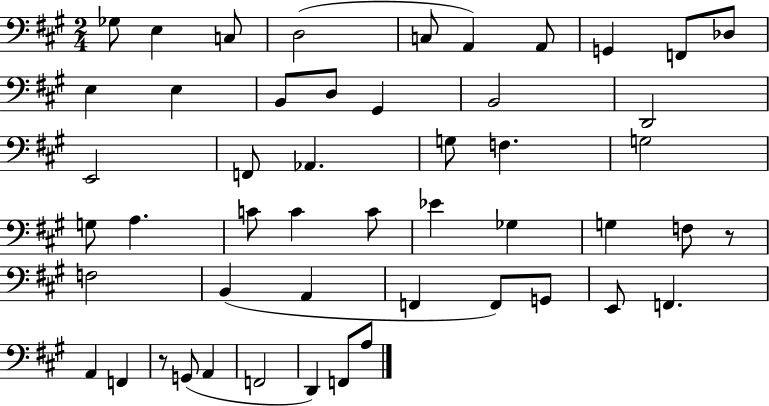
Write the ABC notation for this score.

X:1
T:
M:2/4
L:1/8
K:A clef=bass
_G, E,2 =C, | (D,4 | =C, A,,2) A,, | =G,,2 =F,, _D, |
E,2 E,2 | B,, D, G,,2 | B,,4 | D,,4 |
E,,4 | =F,, _A,,3 | =G, =F,3 | =G,4 |
=G, A,3 | =C =C2 =C | _E2 _G,2 | =G,2 =F, z |
=F,4 | (B,,2 A,,2 | =F,,2 =F,,) =G,, | E,, =F,,3 |
A,,2 =F,,2 | z (=G,, A,,2 | =F,,4 | D,,2) =F,, A, |]